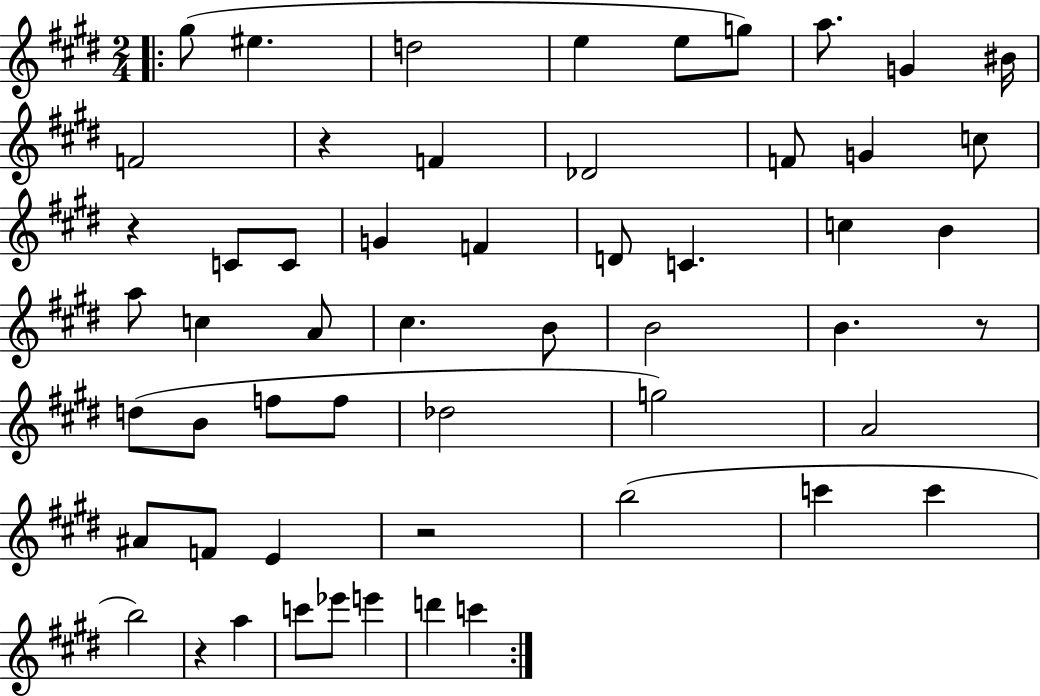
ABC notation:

X:1
T:
M:2/4
L:1/8
K:E
|: (g ^e3 | =d4 | e2 e =g) | a3/2 =G2 ^B/2 |
=F4 | z2 =F2 | _D4 | =F =G2 =c |
z2 =C =C | =G2 =F2 | =D =C3 | =c2 B2 |
a =c2 A | c3 B | B4 | B3 z |
(=d B =f =f | _d4 | =g4) | A4 |
^A =F E2 | z4 | (b4 | =c'2 =c'2 |
b4) | z2 a2 | =c' _e' =e'2 | =d'2 =c'2 :|